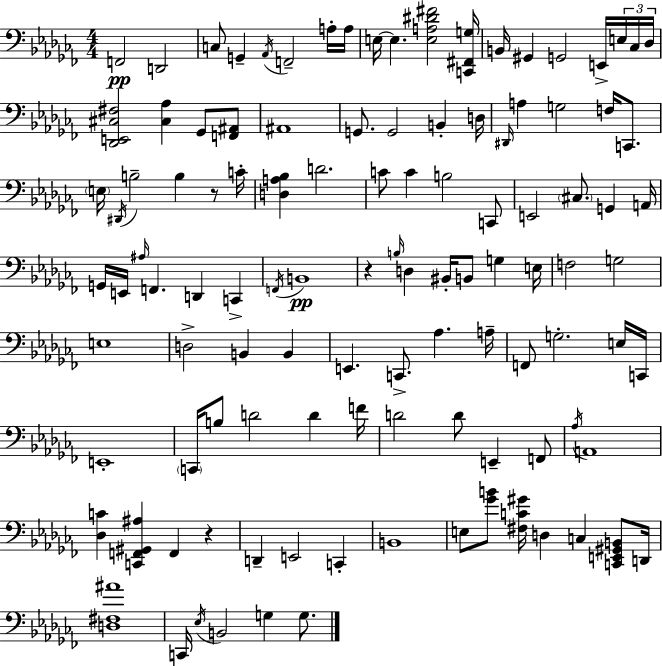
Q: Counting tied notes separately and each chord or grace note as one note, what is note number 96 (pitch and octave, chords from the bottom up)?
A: E3